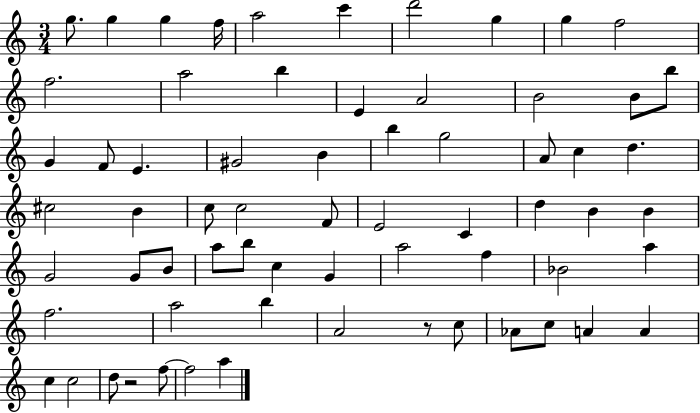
X:1
T:
M:3/4
L:1/8
K:C
g3/2 g2 g2 f/2 | a4 c'2 | d'4 g2 | g2 f4 |
f6 | a4 b2 | E2 A4 | B4 B b |
G2 F E3 | ^G4 B2 | b2 g4 | A c2 d3 |
^c4 B2 | c c4 F | E4 C2 | d2 B2 B2 |
G4 G B | a b c2 G2 | a4 f2 | _B4 a2 |
f6 | a4 b2 | A4 z c | _A c =A2 =A2 |
c2 c4 | d z4 f- | f4 a2 |]